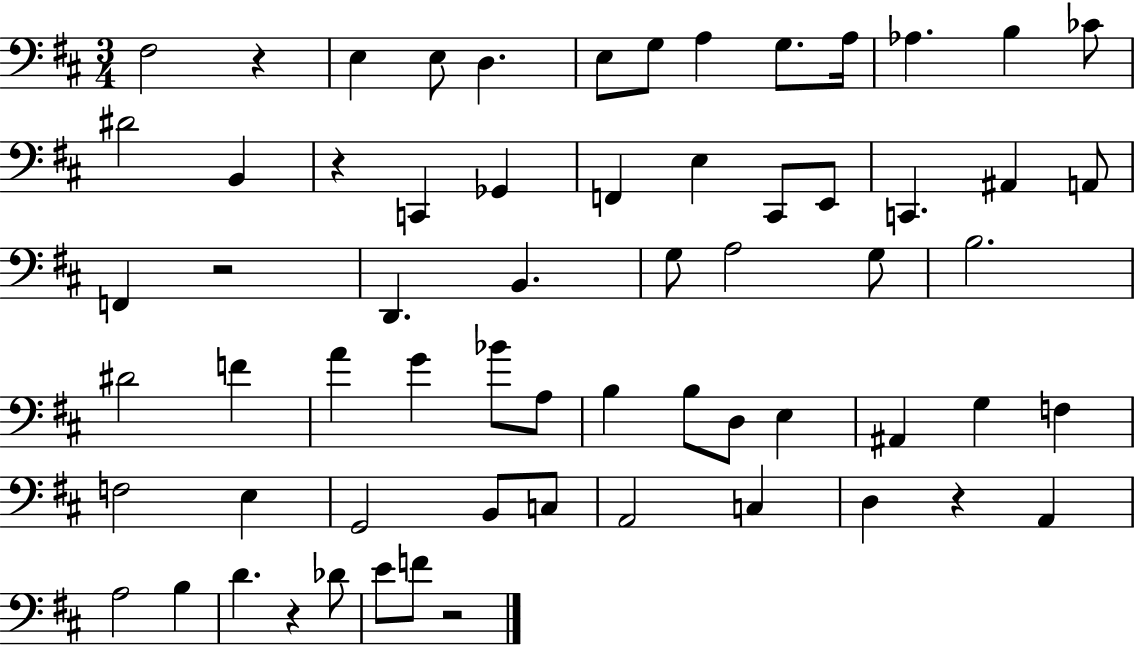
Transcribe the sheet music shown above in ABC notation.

X:1
T:
M:3/4
L:1/8
K:D clef=bass
F,4 z2 | E,2 E, D,3 | E, G, A,2 G,3/2 A,/2 | _A,3 B,2 _C |
^D4 B,,2 | z2 =C,,2 _G,,2 | =F,,2 E,2 C,, E,, | =C,,3 ^A,,2 =A,, |
=F,,2 z4 | D,,3 B,,3 | G, A,4 G, | B,6 |
^D4 =F2 | A2 G2 _B A, | B,2 B, D, E,2 | ^A,,2 G,2 =F,2 |
=F,4 E,2 | G,,4 B,, =C, | A,,4 =C,2 | D,2 z2 A,,2 |
A,4 B,2 | D3 z2 _D | E =F z4 |]